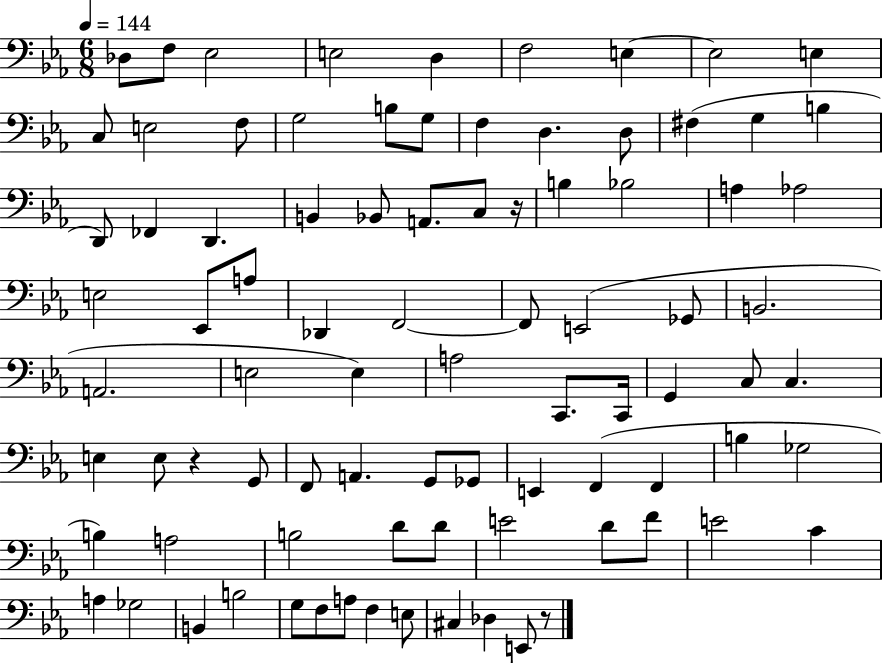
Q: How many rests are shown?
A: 3